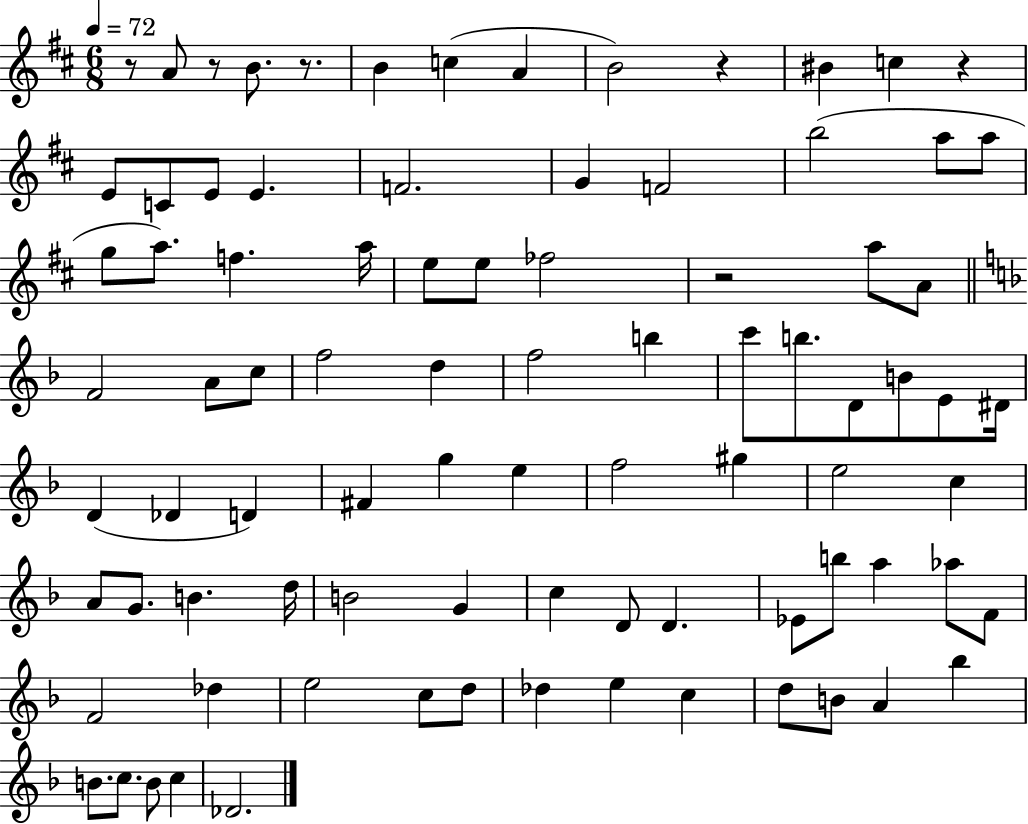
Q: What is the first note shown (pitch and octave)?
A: A4